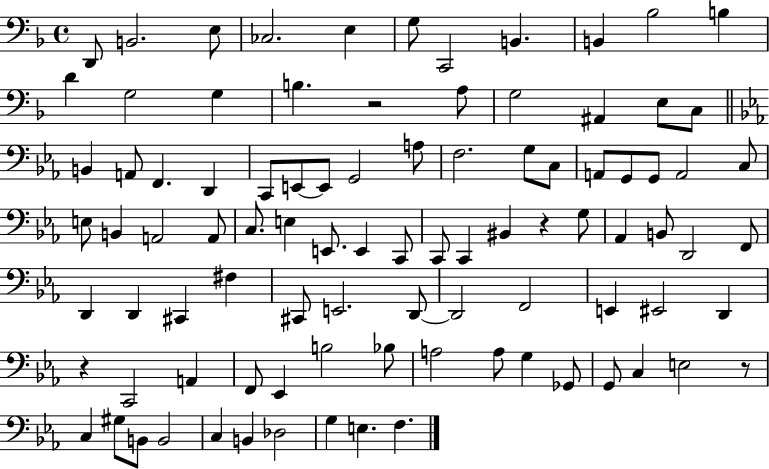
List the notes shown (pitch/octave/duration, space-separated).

D2/e B2/h. E3/e Cb3/h. E3/q G3/e C2/h B2/q. B2/q Bb3/h B3/q D4/q G3/h G3/q B3/q. R/h A3/e G3/h A#2/q E3/e C3/e B2/q A2/e F2/q. D2/q C2/e E2/e E2/e G2/h A3/e F3/h. G3/e C3/e A2/e G2/e G2/e A2/h C3/e E3/e B2/q A2/h A2/e C3/e. E3/q E2/e. E2/q C2/e C2/e C2/q B#2/q R/q G3/e Ab2/q B2/e D2/h F2/e D2/q D2/q C#2/q F#3/q C#2/e E2/h. D2/e D2/h F2/h E2/q E#2/h D2/q R/q C2/h A2/q F2/e Eb2/q B3/h Bb3/e A3/h A3/e G3/q Gb2/e G2/e C3/q E3/h R/e C3/q G#3/e B2/e B2/h C3/q B2/q Db3/h G3/q E3/q. F3/q.